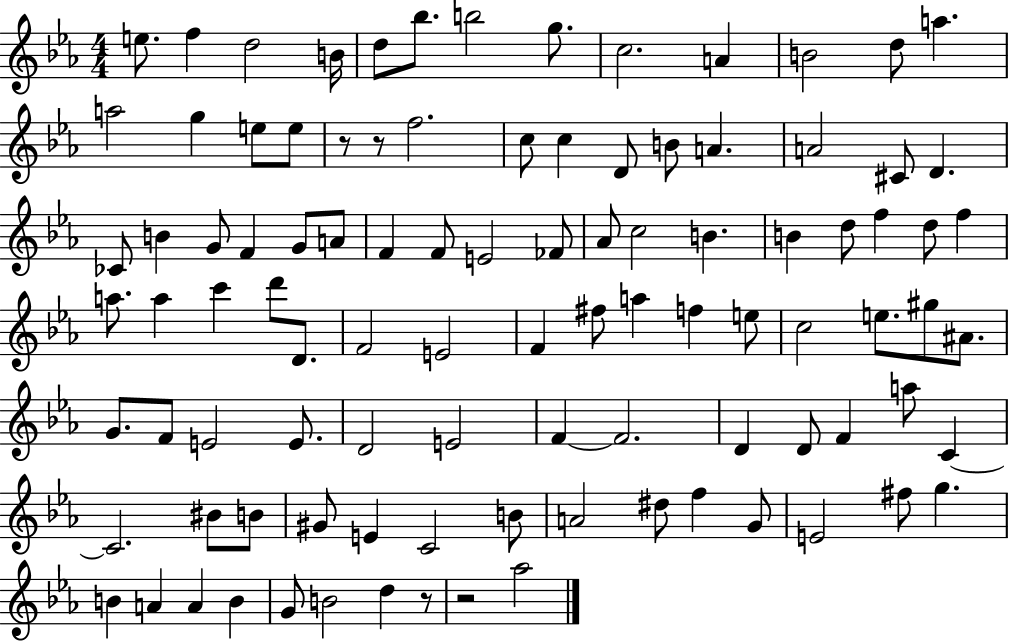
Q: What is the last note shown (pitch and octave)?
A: Ab5